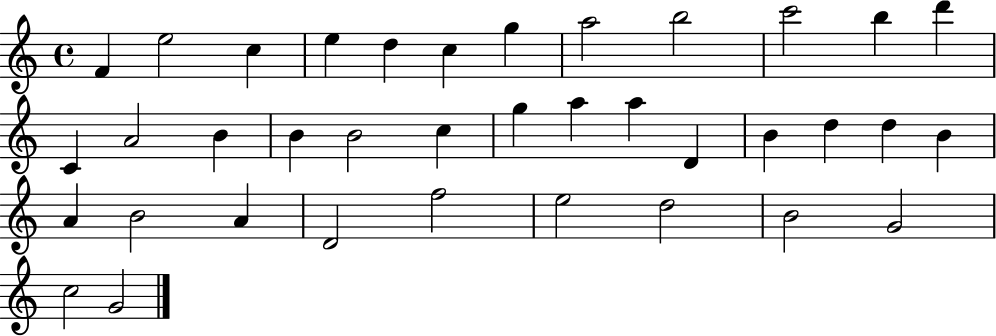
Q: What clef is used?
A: treble